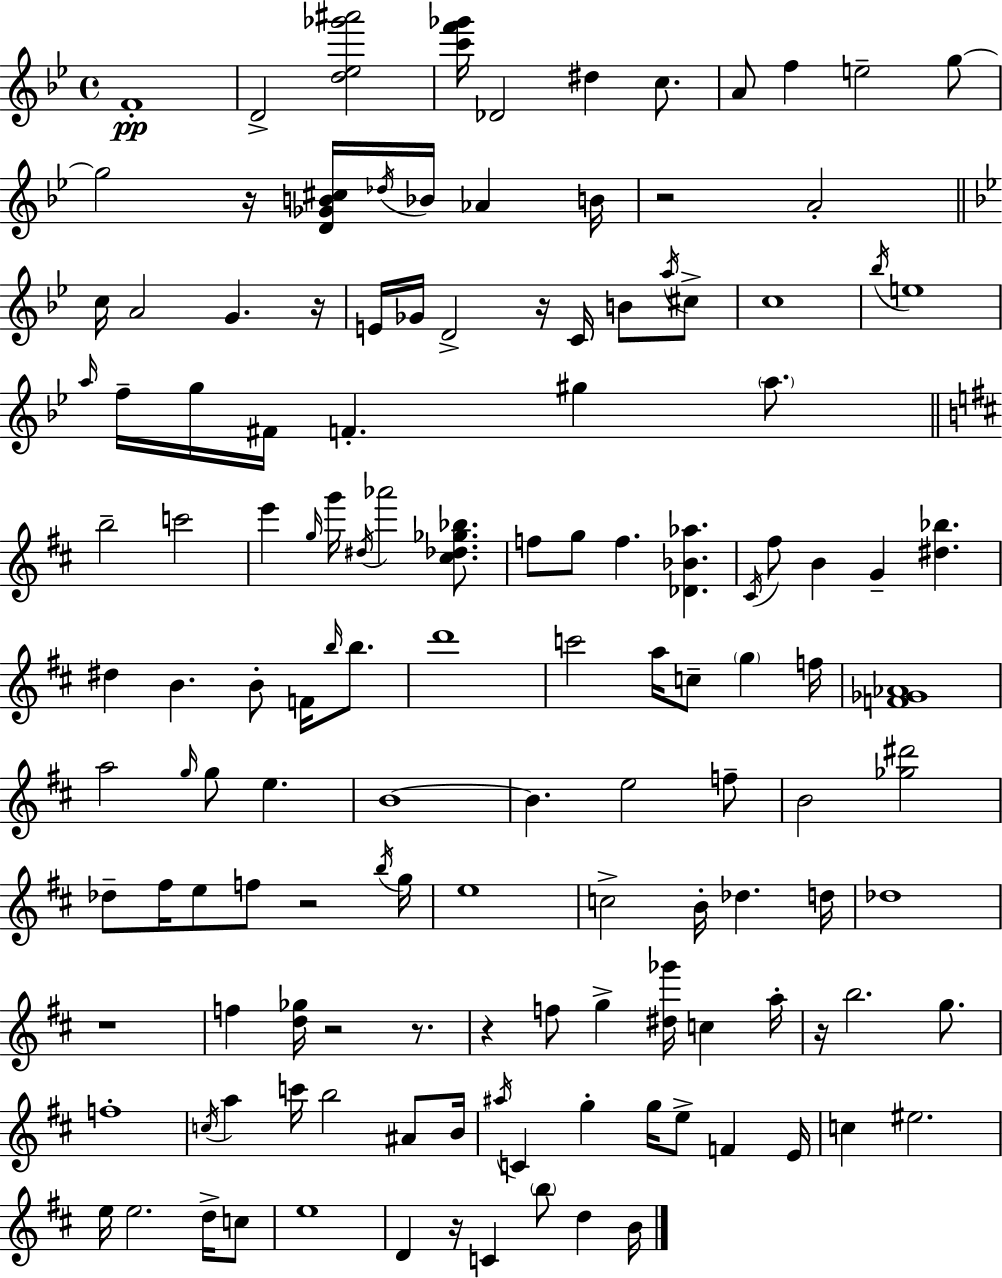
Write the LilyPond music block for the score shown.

{
  \clef treble
  \time 4/4
  \defaultTimeSignature
  \key g \minor
  f'1-.\pp | d'2-> <d'' ees'' ges''' ais'''>2 | <c''' f''' ges'''>16 des'2 dis''4 c''8. | a'8 f''4 e''2-- g''8~ | \break g''2 r16 <d' ges' b' cis''>16 \acciaccatura { des''16 } bes'16 aes'4 b'16 | r2 a'2-. | \bar "||" \break \key bes \major c''16 a'2 g'4. r16 | e'16 ges'16 d'2-> r16 c'16 b'8 \acciaccatura { a''16 } cis''8-> | c''1 | \acciaccatura { bes''16 } e''1 | \break \grace { a''16 } f''16-- g''16 fis'16 f'4.-. gis''4 \parenthesize a''8. | \bar "||" \break \key b \minor b''2-- c'''2 | e'''4 \grace { g''16 } g'''16 \acciaccatura { dis''16 } aes'''2 <cis'' des'' ges'' bes''>8. | f''8 g''8 f''4. <des' bes' aes''>4. | \acciaccatura { cis'16 } fis''8 b'4 g'4-- <dis'' bes''>4. | \break dis''4 b'4. b'8-. f'16 \grace { b''16 } b''8. | d'''1 | c'''2 a''16 c''8-- \parenthesize g''4 f''16 | <f' ges' aes'>1 | \break a''2 \grace { g''16 } g''8 e''4. | b'1~ | b'4. e''2 f''8-- | b'2 <ges'' dis'''>2 | \break des''8-- fis''16 e''8 f''8 r2 \acciaccatura { b''16 } g''16 | e''1 | c''2-> b'16-. des''4. d''16 | des''1 | \break r1 | f''4 <d'' ges''>16 r2 r8. | r4 f''8 g''4-> <dis'' ges'''>16 c''4 a''16-. | r16 b''2. g''8. | \break f''1-. | \acciaccatura { c''16 } a''4 c'''16 b''2 ais'8 b'16 | \acciaccatura { ais''16 } c'4 g''4-. g''16 e''8-> f'4 e'16 | c''4 eis''2. | \break e''16 e''2. d''16-> c''8 | e''1 | d'4 r16 c'4 \parenthesize b''8 d''4 b'16 | \bar "|."
}